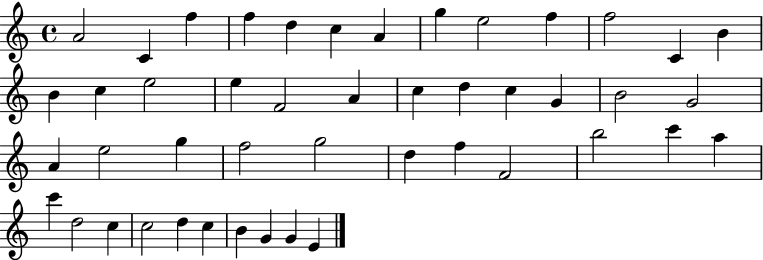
{
  \clef treble
  \time 4/4
  \defaultTimeSignature
  \key c \major
  a'2 c'4 f''4 | f''4 d''4 c''4 a'4 | g''4 e''2 f''4 | f''2 c'4 b'4 | \break b'4 c''4 e''2 | e''4 f'2 a'4 | c''4 d''4 c''4 g'4 | b'2 g'2 | \break a'4 e''2 g''4 | f''2 g''2 | d''4 f''4 f'2 | b''2 c'''4 a''4 | \break c'''4 d''2 c''4 | c''2 d''4 c''4 | b'4 g'4 g'4 e'4 | \bar "|."
}